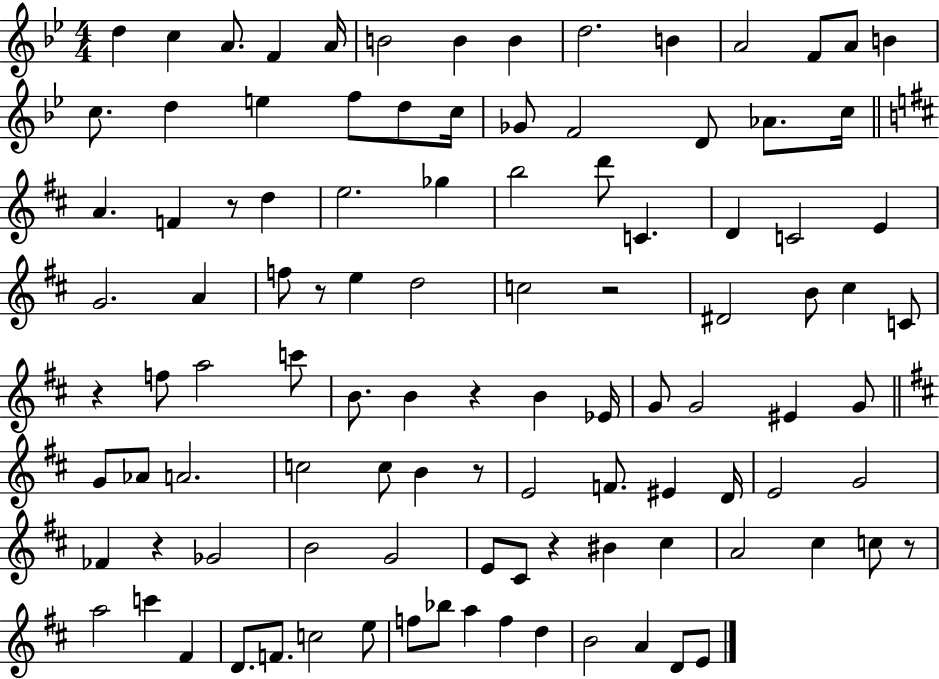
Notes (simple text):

D5/q C5/q A4/e. F4/q A4/s B4/h B4/q B4/q D5/h. B4/q A4/h F4/e A4/e B4/q C5/e. D5/q E5/q F5/e D5/e C5/s Gb4/e F4/h D4/e Ab4/e. C5/s A4/q. F4/q R/e D5/q E5/h. Gb5/q B5/h D6/e C4/q. D4/q C4/h E4/q G4/h. A4/q F5/e R/e E5/q D5/h C5/h R/h D#4/h B4/e C#5/q C4/e R/q F5/e A5/h C6/e B4/e. B4/q R/q B4/q Eb4/s G4/e G4/h E#4/q G4/e G4/e Ab4/e A4/h. C5/h C5/e B4/q R/e E4/h F4/e. E#4/q D4/s E4/h G4/h Fb4/q R/q Gb4/h B4/h G4/h E4/e C#4/e R/q B#4/q C#5/q A4/h C#5/q C5/e R/e A5/h C6/q F#4/q D4/e. F4/e. C5/h E5/e F5/e Bb5/e A5/q F5/q D5/q B4/h A4/q D4/e E4/e